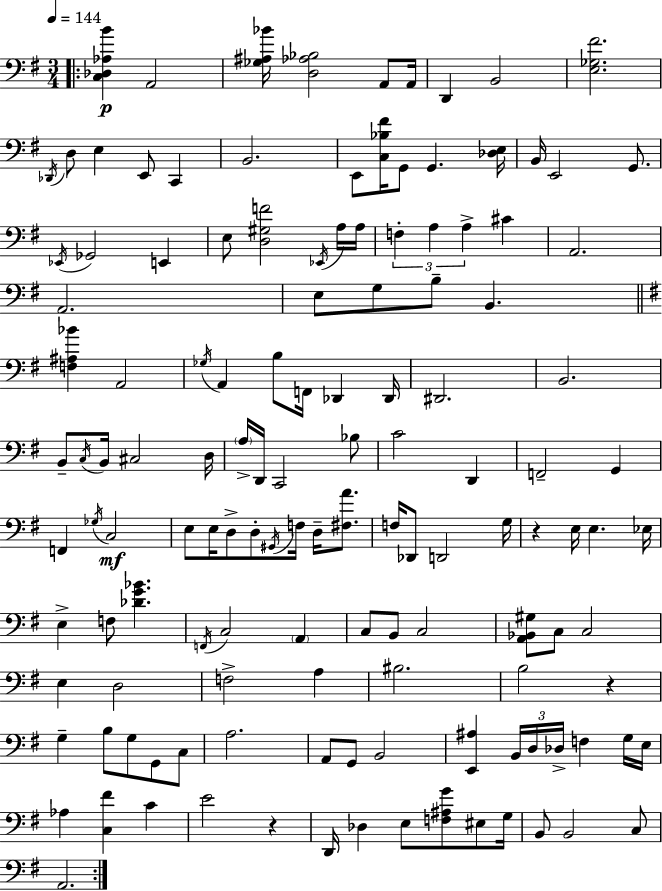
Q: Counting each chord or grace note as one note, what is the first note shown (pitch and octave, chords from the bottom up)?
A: [C3,Db3,Ab3,B4]